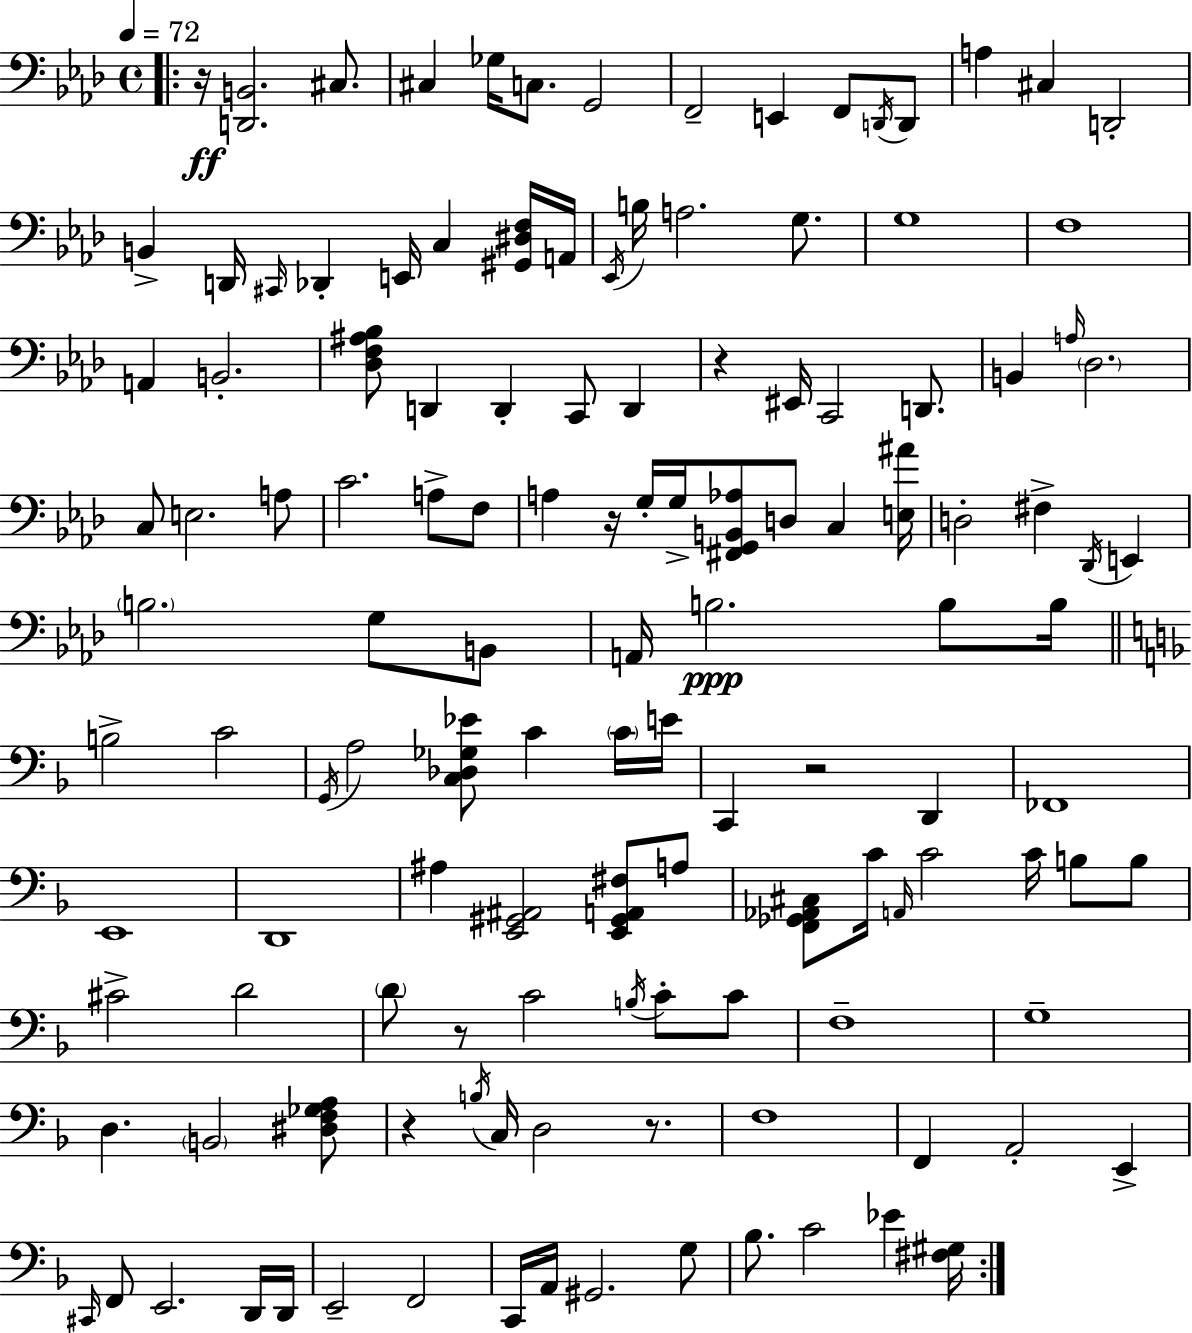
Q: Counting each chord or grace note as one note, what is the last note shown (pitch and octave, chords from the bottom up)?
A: [F#3,G#3]